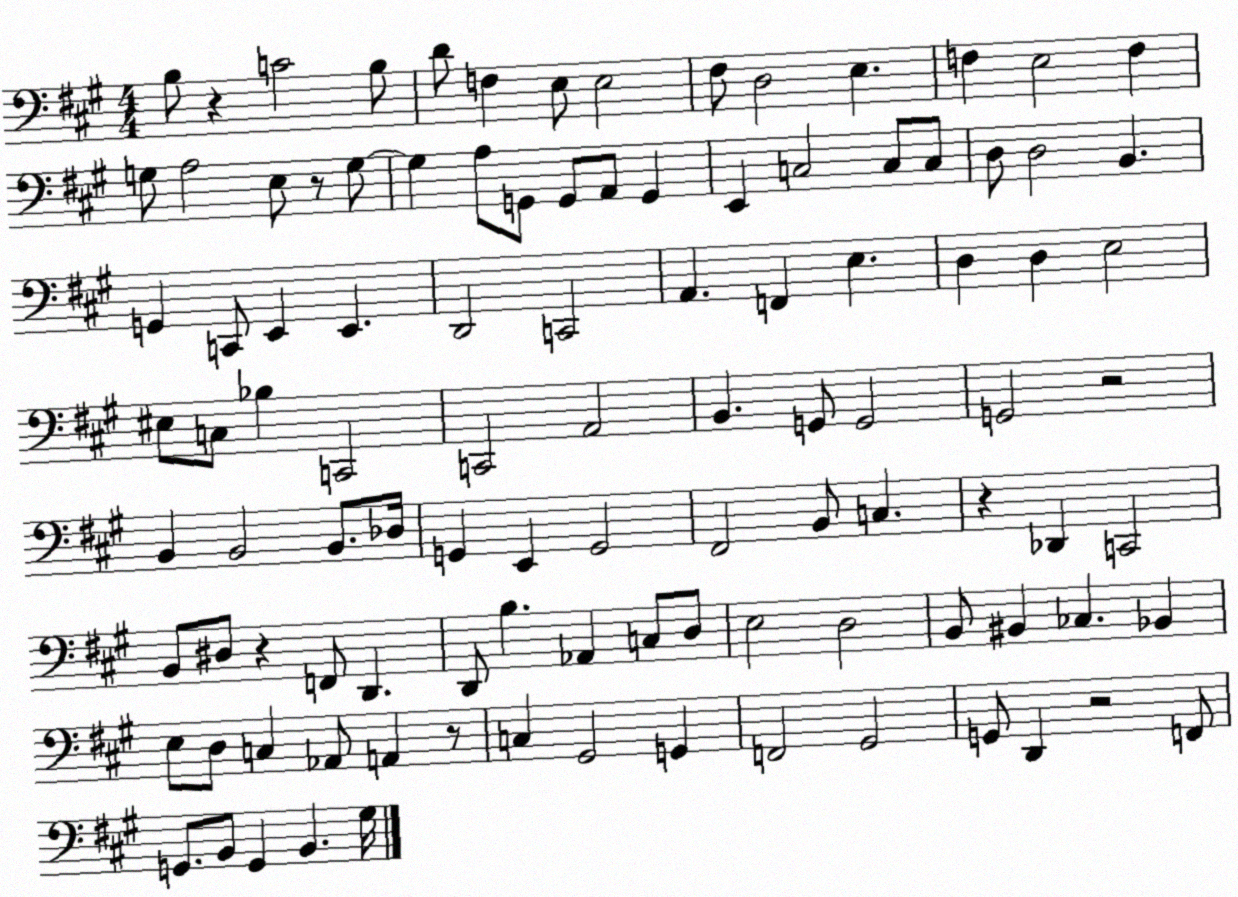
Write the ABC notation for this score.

X:1
T:
M:4/4
L:1/8
K:A clef=bass
B, z2 =C4 B, | D =F,2 E, E,4 | F, D,4 E,3 | =F,2 E,4 =F,2 |
=G, A,4 E, z =G,- | =G,2 A, =G,, =G,, A,, =G,,2 | E,,2 =C,4 =C, =C, | D, D,4 B,,3 |
=G,,2 =C,, E,,2 E,,3 | D,,4 =C,,4 | A,,3 =F,,2 E,3 | D,2 D,2 E,4 |
^E, =C, _B,2 =C,,4 | =C,,4 A,,4 | B,,3 =G,, =G,,4 | =G,,4 z4 |
B,,2 B,,4 B,,3/2 _D,/2 | =G,,2 E,,2 =G,,4 | F,,4 B,, =C,3 | z2 _D,,2 =C,,4 |
B,, ^D, z2 =F,, =D,,3 | D,, B,3 _A,,2 =C, D, | E,4 D,4 | B,, ^B,,2 _C,3 _B,,2 |
E, D, =C,2 _A,, =A,,2 z | =C,2 G,,4 =G,,2 | =F,,4 G,,4 | =G,, D,,2 z4 =F,, |
=G,,3/2 B,, =G,,2 B,,3 ^G,/2 |]